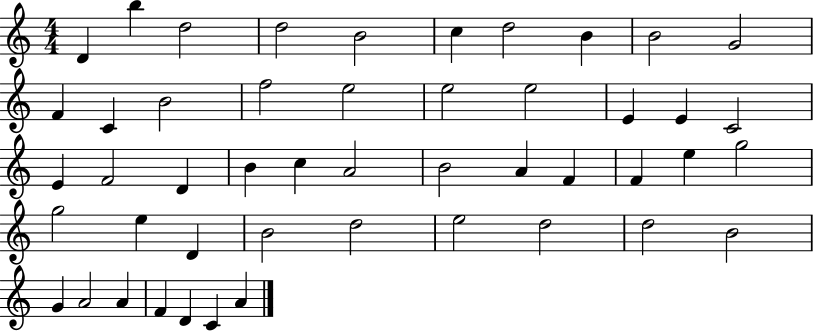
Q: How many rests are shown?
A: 0